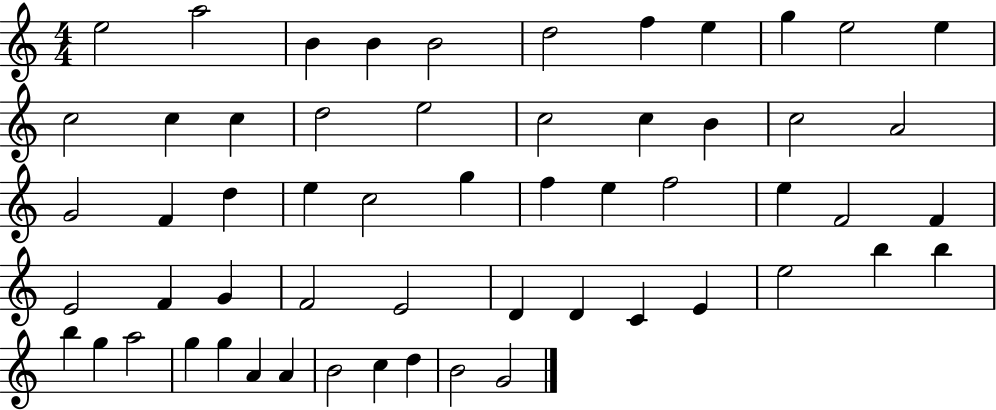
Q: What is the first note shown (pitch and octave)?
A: E5